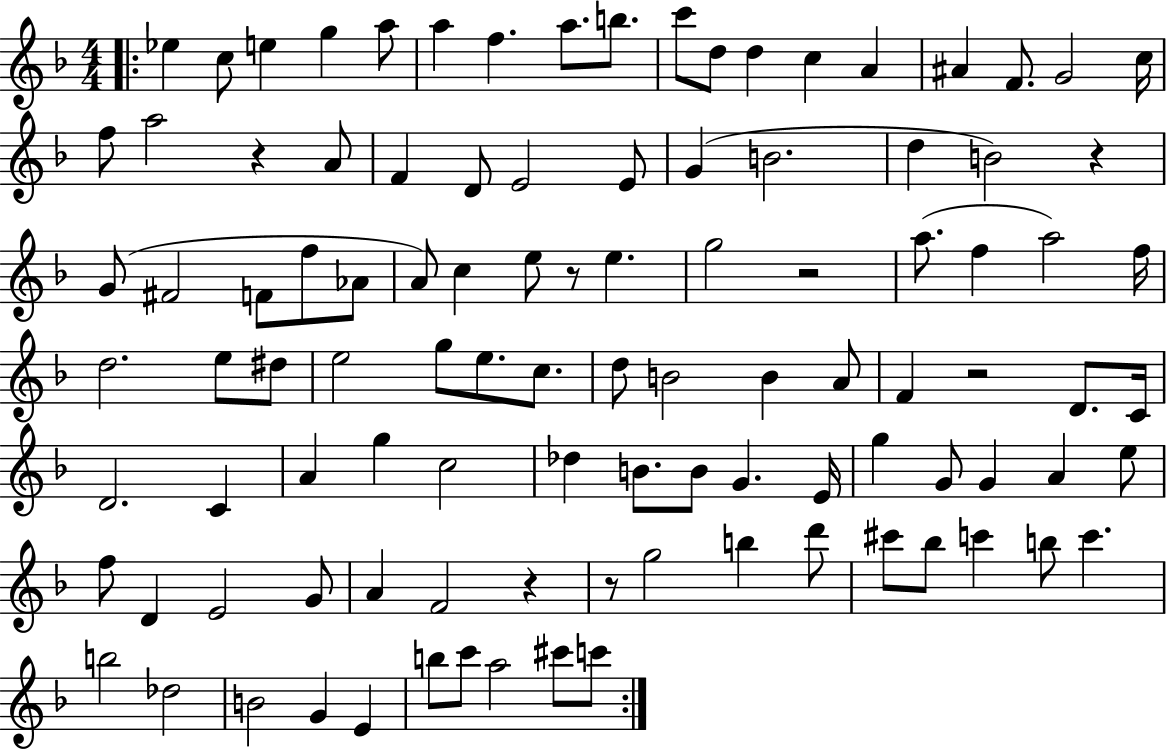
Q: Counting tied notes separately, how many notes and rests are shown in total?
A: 103